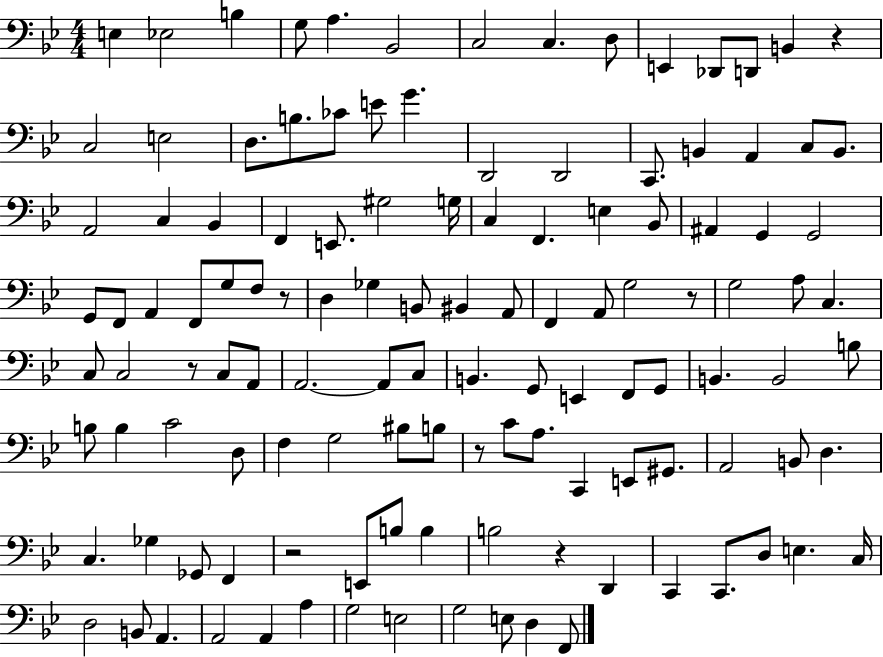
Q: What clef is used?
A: bass